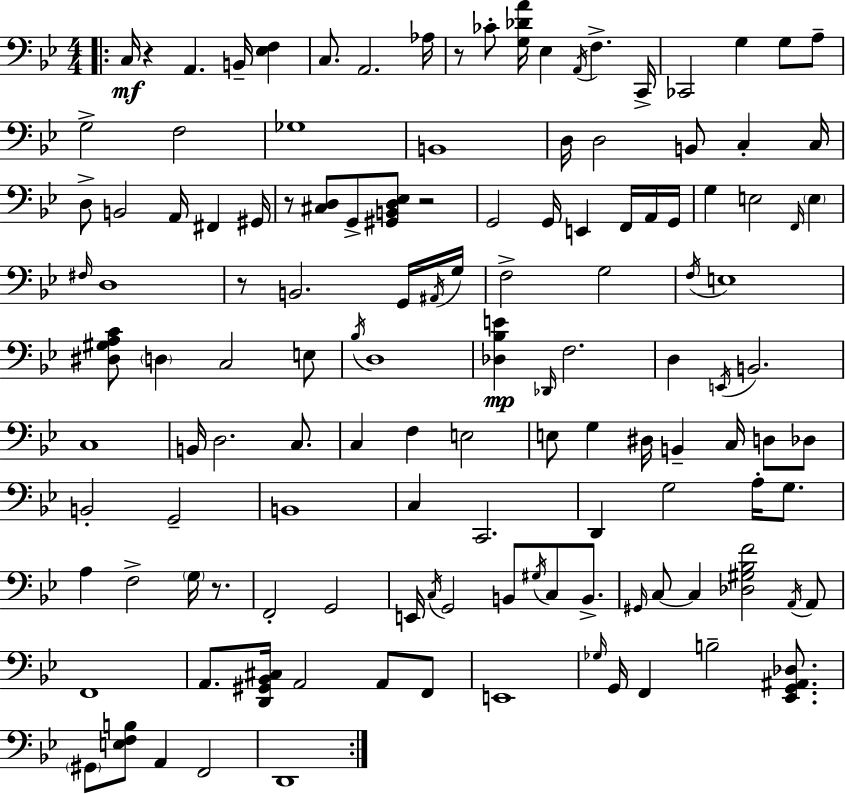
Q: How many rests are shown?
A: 6